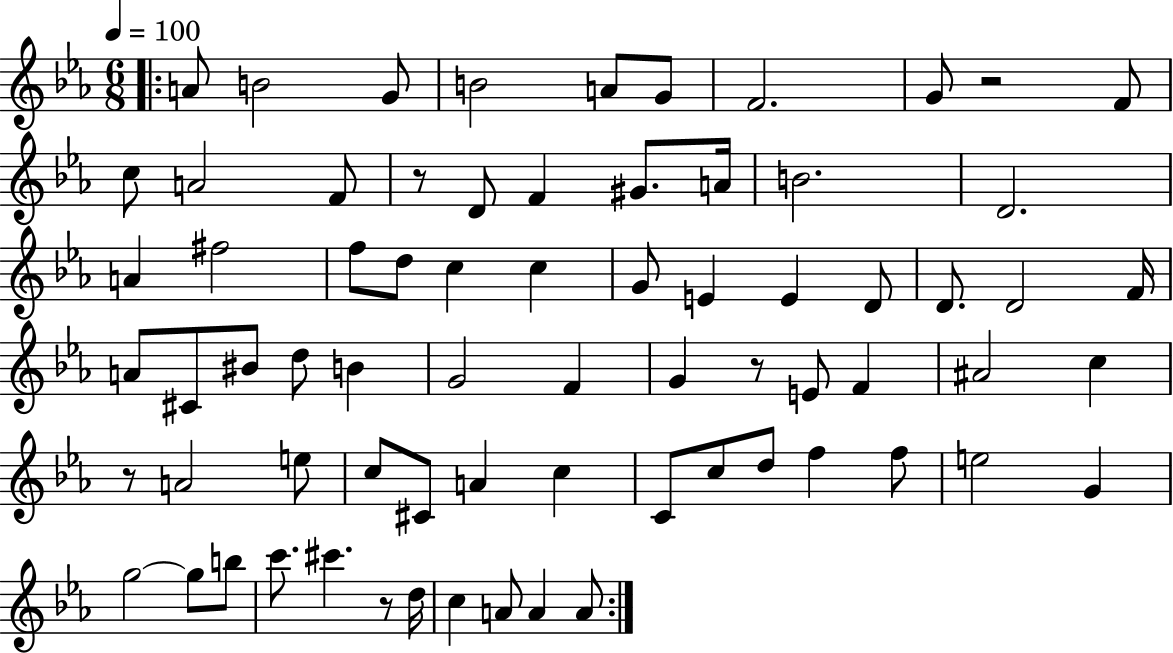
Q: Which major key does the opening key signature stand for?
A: Eb major